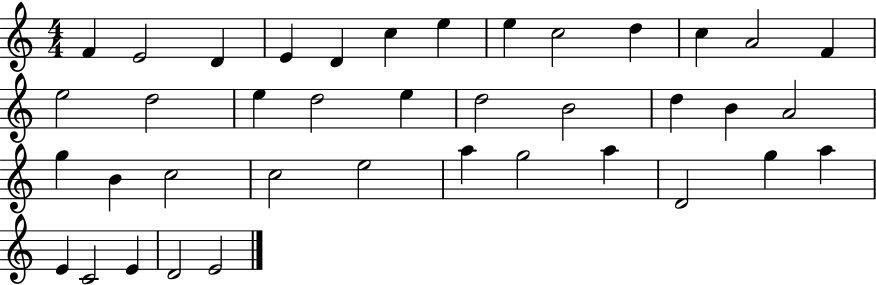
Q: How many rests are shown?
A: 0